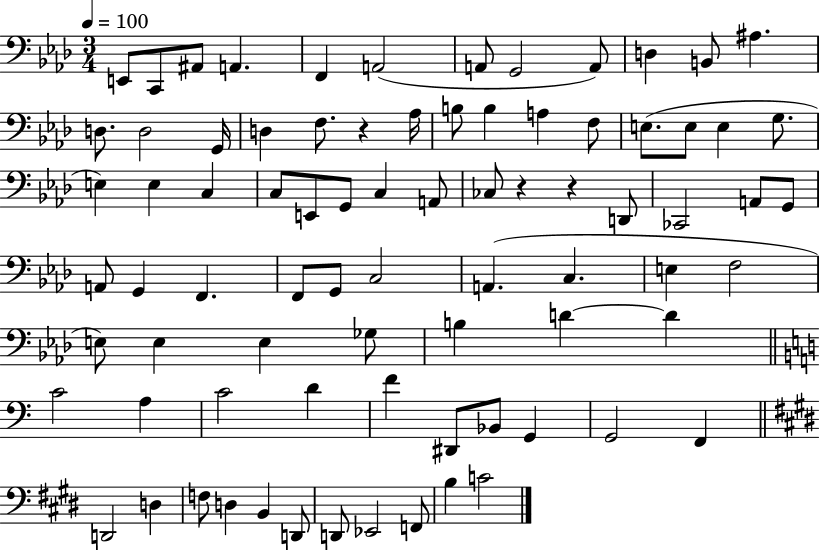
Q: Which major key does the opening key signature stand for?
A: Ab major